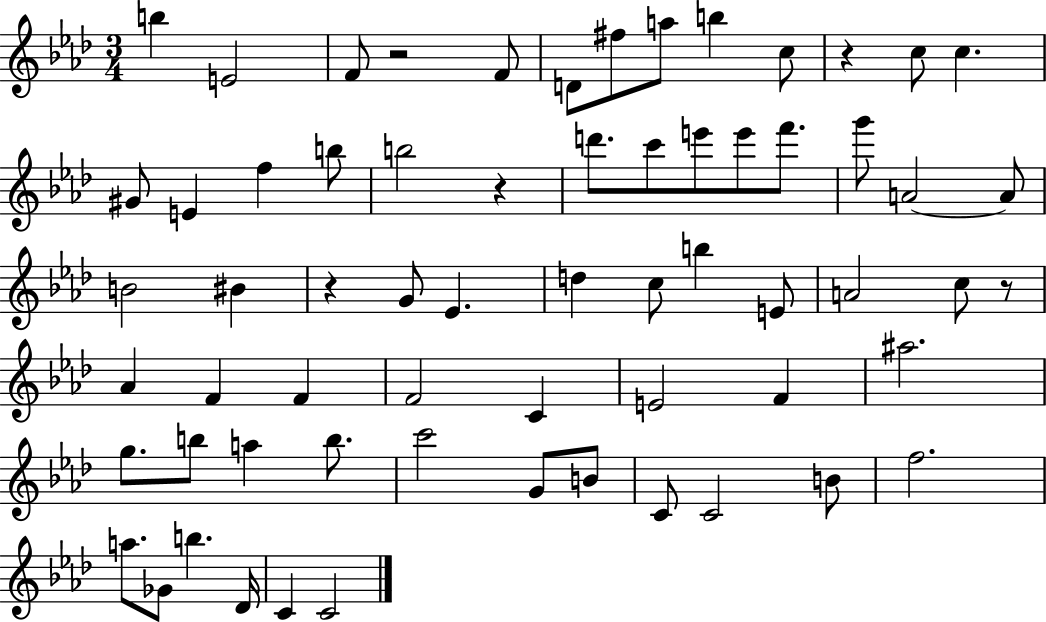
{
  \clef treble
  \numericTimeSignature
  \time 3/4
  \key aes \major
  b''4 e'2 | f'8 r2 f'8 | d'8 fis''8 a''8 b''4 c''8 | r4 c''8 c''4. | \break gis'8 e'4 f''4 b''8 | b''2 r4 | d'''8. c'''8 e'''8 e'''8 f'''8. | g'''8 a'2~ a'8 | \break b'2 bis'4 | r4 g'8 ees'4. | d''4 c''8 b''4 e'8 | a'2 c''8 r8 | \break aes'4 f'4 f'4 | f'2 c'4 | e'2 f'4 | ais''2. | \break g''8. b''8 a''4 b''8. | c'''2 g'8 b'8 | c'8 c'2 b'8 | f''2. | \break a''8. ges'8 b''4. des'16 | c'4 c'2 | \bar "|."
}